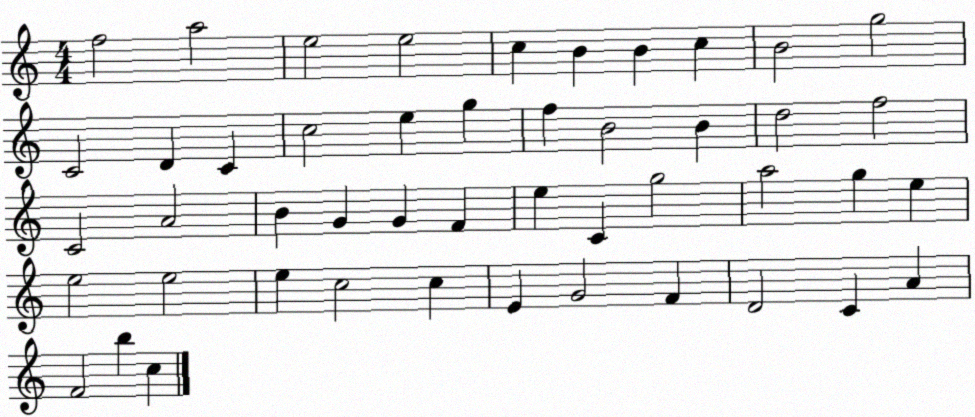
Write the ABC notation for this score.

X:1
T:
M:4/4
L:1/8
K:C
f4 a4 | e4 e4 | c2 B2 B2 c2 | B4 g4 |
C4 D2 C2 | c4 e2 g2 | f2 B4 B2 | d4 f4 |
C4 A4 | B2 G2 G2 F2 | e2 C2 g4 | a4 g2 e2 |
e4 e4 | e2 c4 c2 | E2 G4 F2 | D4 C2 A2 |
F4 b2 c2 |]